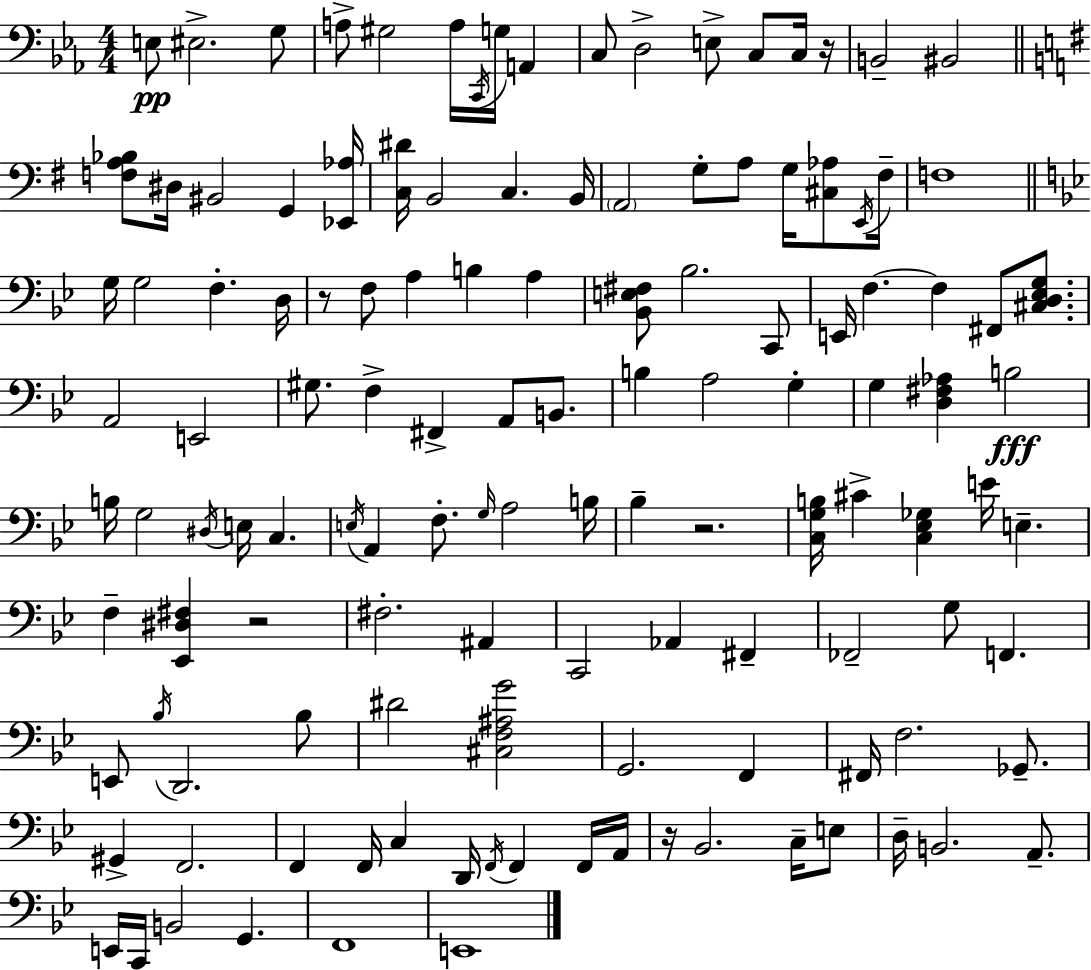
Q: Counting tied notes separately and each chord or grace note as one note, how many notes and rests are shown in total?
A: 127